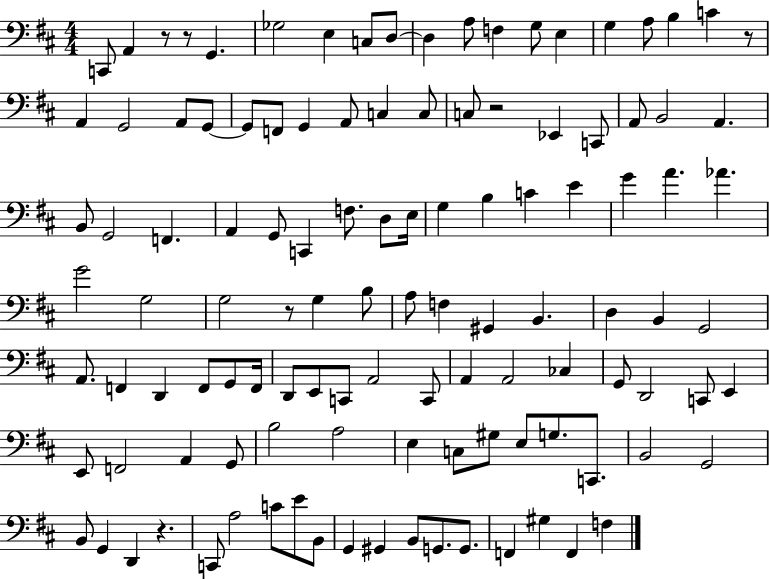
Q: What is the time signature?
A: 4/4